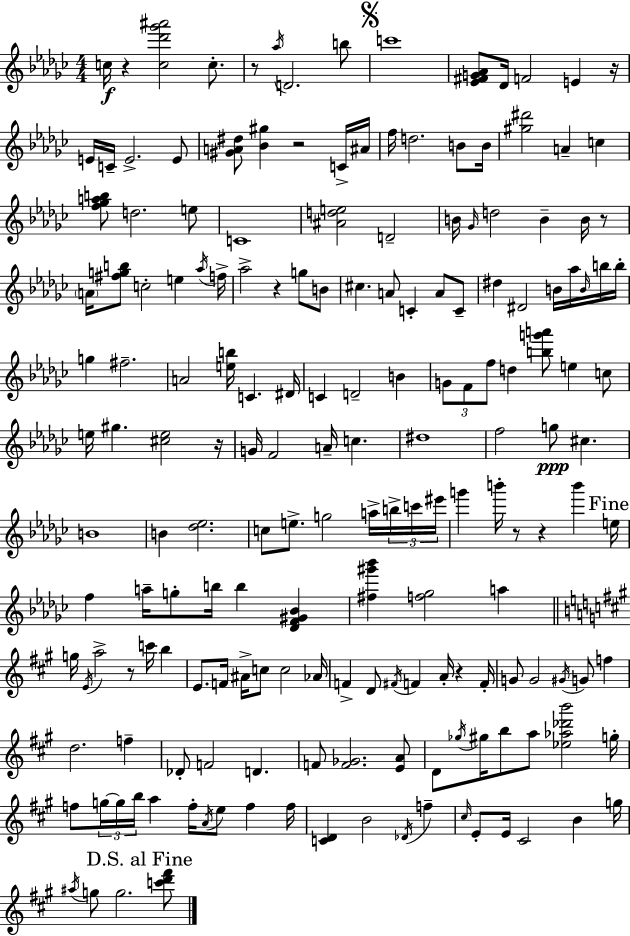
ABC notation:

X:1
T:
M:4/4
L:1/8
K:Ebm
!f!=c/2 z2 [=cd'g'^a']4 .=c3/2 | z {/a/2} =D6 =b !segno!| =c'8 | [E^F=GA] D/2 =F4 =E2 z/2 |
=E/2 !tenuto!=C/2 !accent!=E6 =E | [^G=A^d] [B^g]2 z4 !accent!=C/2 ^A/2 | f/2 =d6 =B =B/2 | [^g^d']4 !tenuto!=A2 =c2 |
[fg=a=b] =d6 =e | =C8 | [^A=d=e]4 !tenuto!=D4 | =B/2 {G/2} =d4 !tenuto!=B2 =B/2 z |
=A/2 [^f=g=b] .=c4 =e2 {/_a/2} !accent!=f/2 | !accent!a4 z2 =g =B | ^c3 =A .=C2 =A !tenuto!=C | ^d2 ^D4 =B/2 a/2 {=B/2} =b/2 .=b/2 |
=g2 !tenuto!^f6 | =A4 [=e=b]/2 =C3 ^D/2 | =C2 !tenuto!=D4 =B2 | (3=G F f =d2 [=b=g'=a'] =e2 =c |
=e/2 ^g3 [^c=e]4 z/2 | =G/2 F4 !tenuto!=A/2 =c3 | ^d8 | f4 !ppp!=g ^c3 |
=B8 | =B2 [de]6 | =c !accent!=e3/2 =g4 !accent!=a/2 (3!accent!=b/2 =c'/2 ^e'/2 | =g'2 .=b'/2 z z2 =b'2 =e/2 "^Fine"|
f2 !tenuto!=a/2 .=g =b/2 =b2 [DF^G_B]2 | [^f^g'b']2 [=f_g]4 =a2 ||
K:A
=g/2 {/E/2} !accent!a4 z =c'/2 b2 | E3/2 =F/2 !accent!^A/2 =c =c4 _A/2 | !accent!=F2 D {/^F/2} =F2 .A/2 z2 .=F/2 | =G =G4 {/^G/2} =G =f2 |
d6 !tenuto!=f2 | ._D =F4 =D3 | =F [=F_G]6 [EA] | D {/_g/2} ^g/2 b a [_e_a_d'b']4 .=g/2 |
=f (3=g/2- =g/2 b/2 a2 .=f/2 {/A/2} e =f2 =f/2 | [=CD]2 B4 {/_D/2} !tenuto!=f2 | {c/2} .E E/2 C4 B2 =g/2 | {/^a/2} =g =g6 [=c'd'f'] "^D.S. al Fine"|]